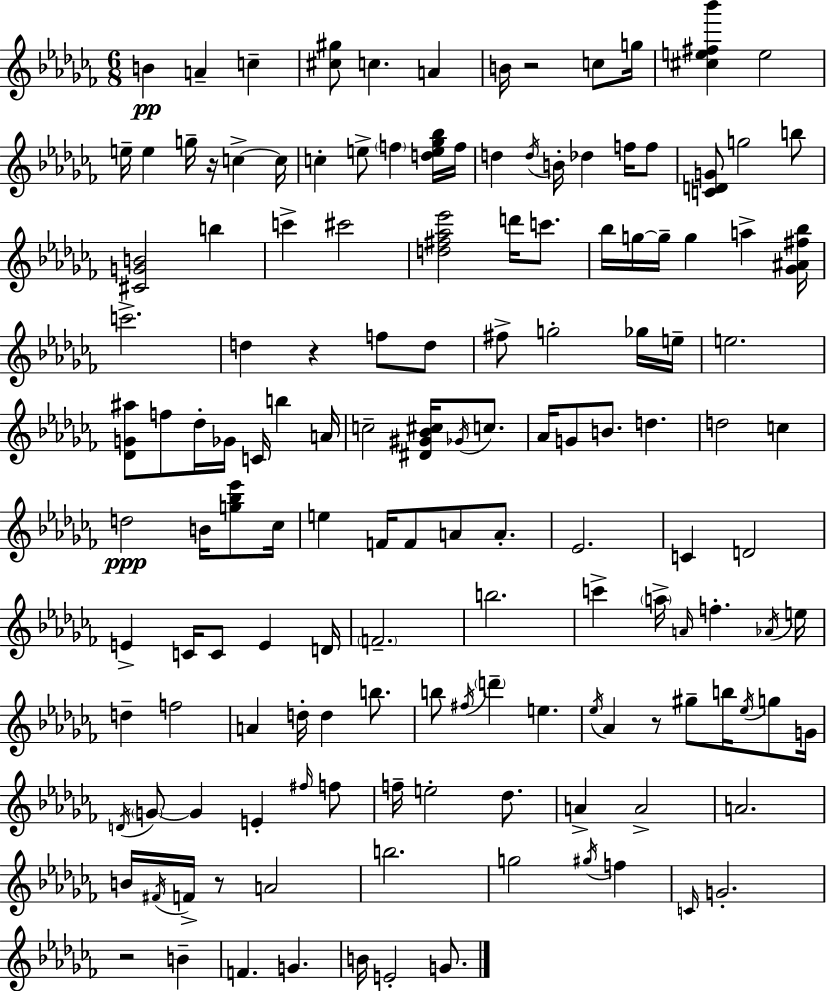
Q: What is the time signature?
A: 6/8